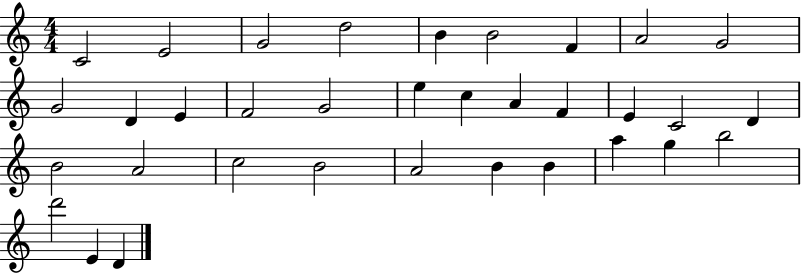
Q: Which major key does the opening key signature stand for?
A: C major